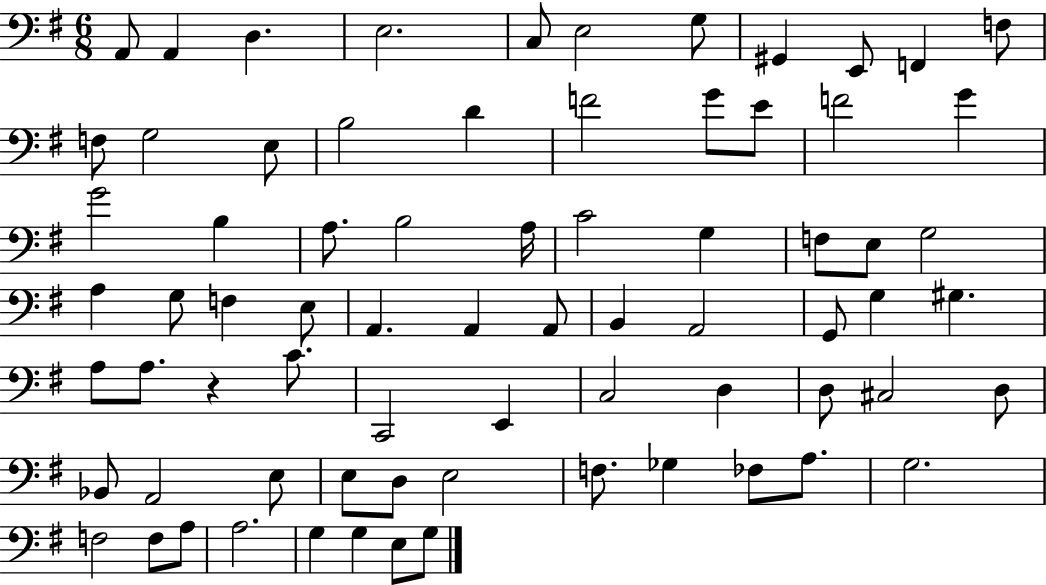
{
  \clef bass
  \numericTimeSignature
  \time 6/8
  \key g \major
  a,8 a,4 d4. | e2. | c8 e2 g8 | gis,4 e,8 f,4 f8 | \break f8 g2 e8 | b2 d'4 | f'2 g'8 e'8 | f'2 g'4 | \break g'2 b4 | a8. b2 a16 | c'2 g4 | f8 e8 g2 | \break a4 g8 f4 e8 | a,4. a,4 a,8 | b,4 a,2 | g,8 g4 gis4. | \break a8 a8. r4 c'8. | c,2 e,4 | c2 d4 | d8 cis2 d8 | \break bes,8 a,2 e8 | e8 d8 e2 | f8. ges4 fes8 a8. | g2. | \break f2 f8 a8 | a2. | g4 g4 e8 g8 | \bar "|."
}